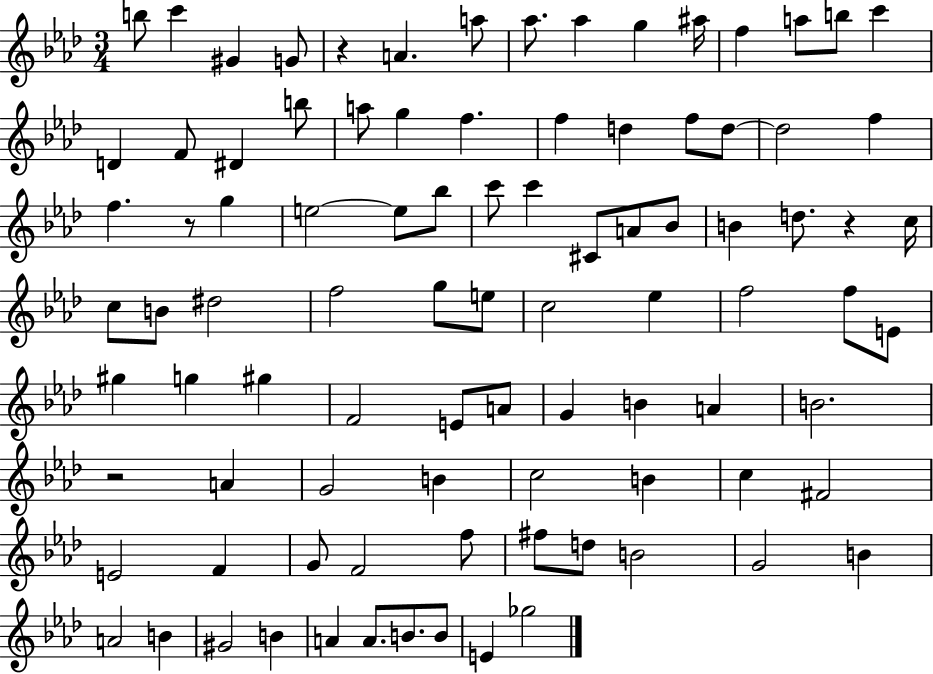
B5/e C6/q G#4/q G4/e R/q A4/q. A5/e Ab5/e. Ab5/q G5/q A#5/s F5/q A5/e B5/e C6/q D4/q F4/e D#4/q B5/e A5/e G5/q F5/q. F5/q D5/q F5/e D5/e D5/h F5/q F5/q. R/e G5/q E5/h E5/e Bb5/e C6/e C6/q C#4/e A4/e Bb4/e B4/q D5/e. R/q C5/s C5/e B4/e D#5/h F5/h G5/e E5/e C5/h Eb5/q F5/h F5/e E4/e G#5/q G5/q G#5/q F4/h E4/e A4/e G4/q B4/q A4/q B4/h. R/h A4/q G4/h B4/q C5/h B4/q C5/q F#4/h E4/h F4/q G4/e F4/h F5/e F#5/e D5/e B4/h G4/h B4/q A4/h B4/q G#4/h B4/q A4/q A4/e. B4/e. B4/e E4/q Gb5/h